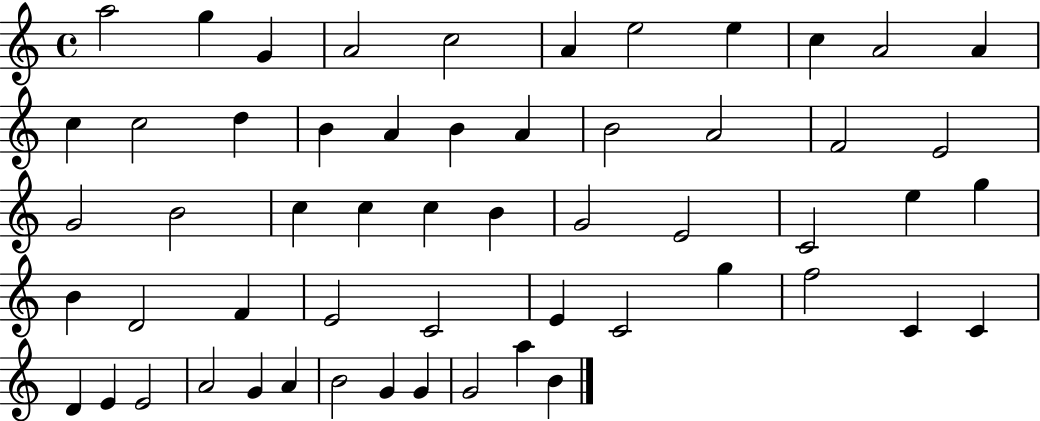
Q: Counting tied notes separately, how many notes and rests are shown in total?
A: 56